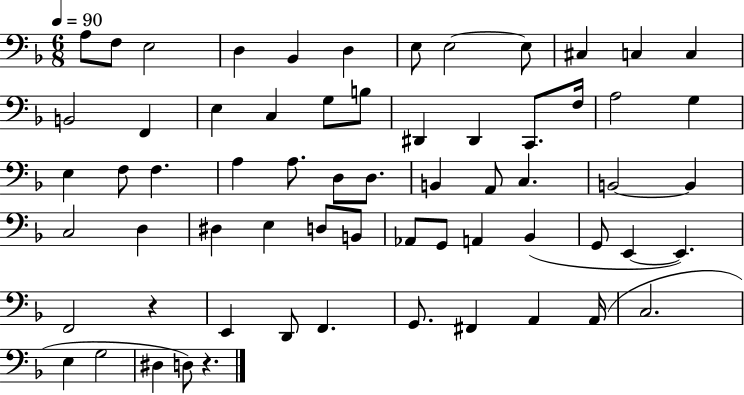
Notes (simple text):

A3/e F3/e E3/h D3/q Bb2/q D3/q E3/e E3/h E3/e C#3/q C3/q C3/q B2/h F2/q E3/q C3/q G3/e B3/e D#2/q D#2/q C2/e. F3/s A3/h G3/q E3/q F3/e F3/q. A3/q A3/e. D3/e D3/e. B2/q A2/e C3/q. B2/h B2/q C3/h D3/q D#3/q E3/q D3/e B2/e Ab2/e G2/e A2/q Bb2/q G2/e E2/q E2/q. F2/h R/q E2/q D2/e F2/q. G2/e. F#2/q A2/q A2/s C3/h. E3/q G3/h D#3/q D3/e R/q.